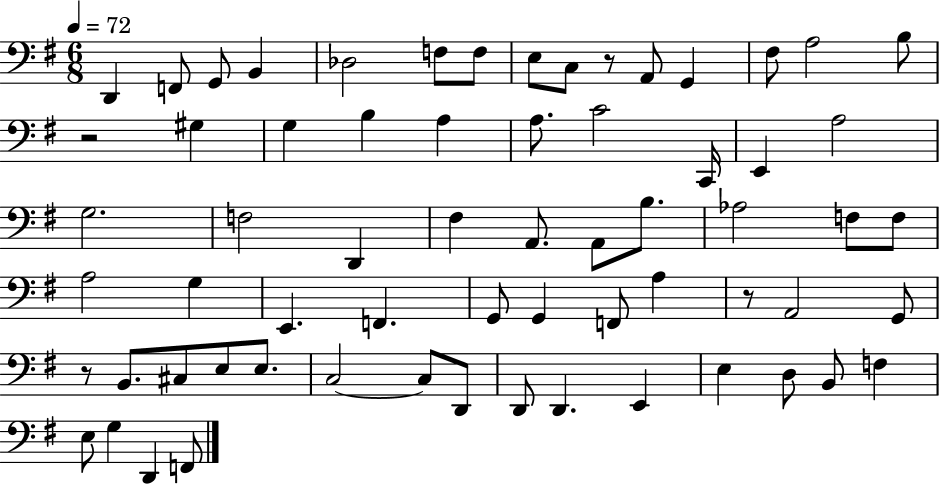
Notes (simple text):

D2/q F2/e G2/e B2/q Db3/h F3/e F3/e E3/e C3/e R/e A2/e G2/q F#3/e A3/h B3/e R/h G#3/q G3/q B3/q A3/q A3/e. C4/h C2/s E2/q A3/h G3/h. F3/h D2/q F#3/q A2/e. A2/e B3/e. Ab3/h F3/e F3/e A3/h G3/q E2/q. F2/q. G2/e G2/q F2/e A3/q R/e A2/h G2/e R/e B2/e. C#3/e E3/e E3/e. C3/h C3/e D2/e D2/e D2/q. E2/q E3/q D3/e B2/e F3/q E3/e G3/q D2/q F2/e